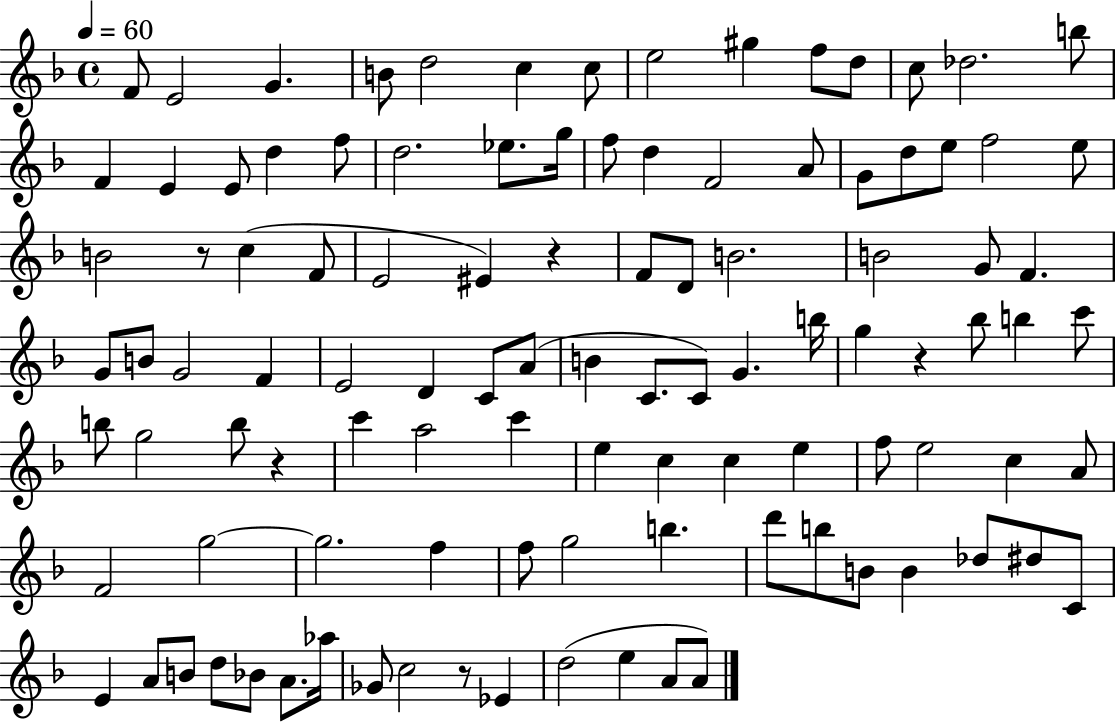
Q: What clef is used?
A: treble